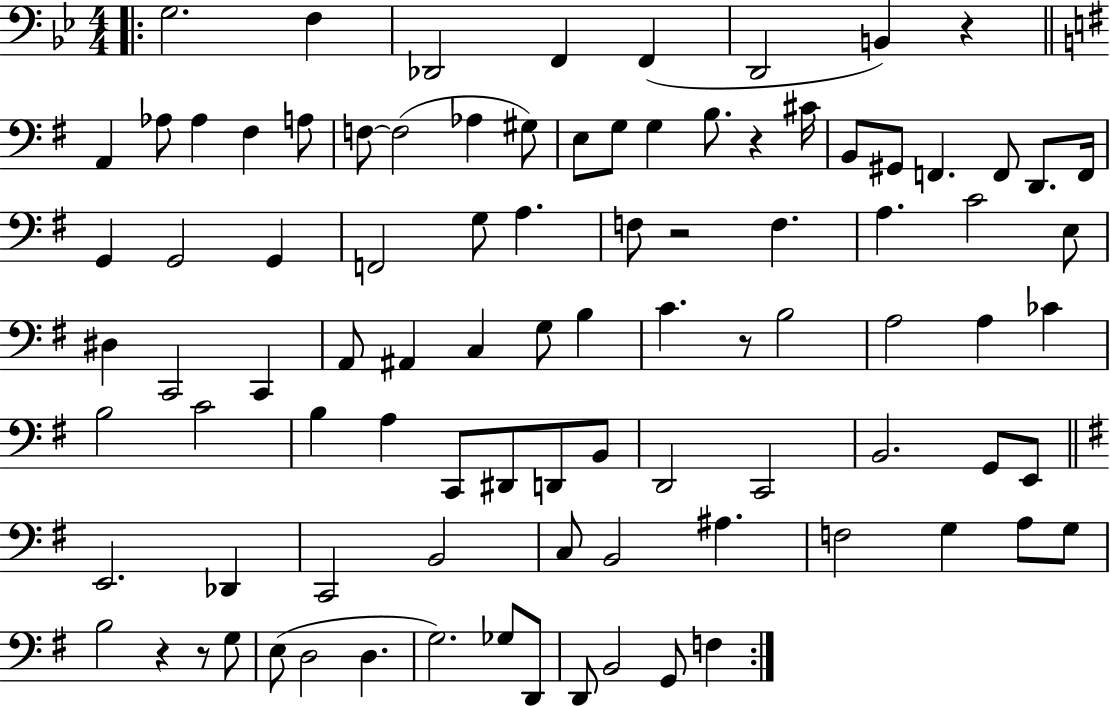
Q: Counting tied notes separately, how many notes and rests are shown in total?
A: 93